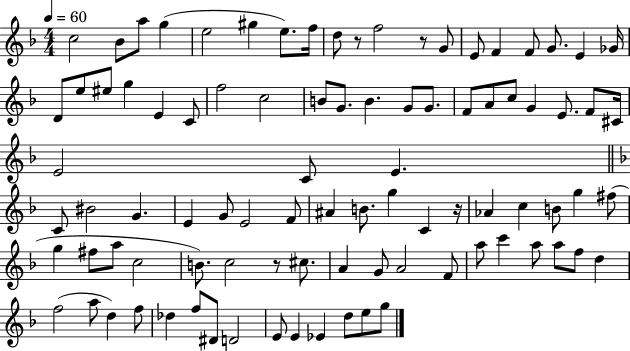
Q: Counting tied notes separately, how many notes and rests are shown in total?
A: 91